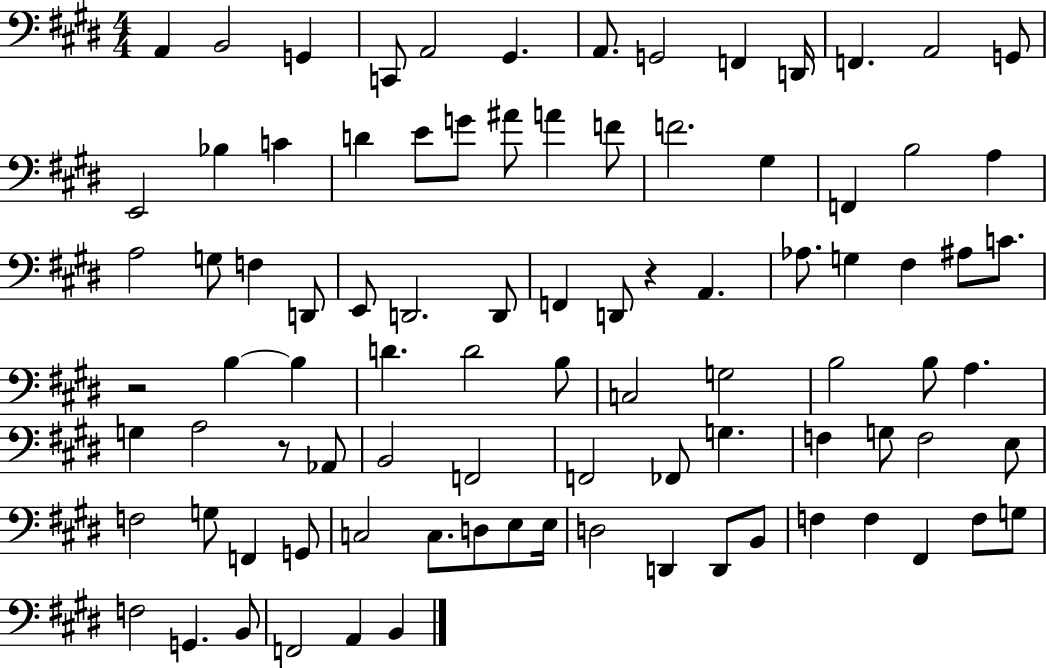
{
  \clef bass
  \numericTimeSignature
  \time 4/4
  \key e \major
  a,4 b,2 g,4 | c,8 a,2 gis,4. | a,8. g,2 f,4 d,16 | f,4. a,2 g,8 | \break e,2 bes4 c'4 | d'4 e'8 g'8 ais'8 a'4 f'8 | f'2. gis4 | f,4 b2 a4 | \break a2 g8 f4 d,8 | e,8 d,2. d,8 | f,4 d,8 r4 a,4. | aes8. g4 fis4 ais8 c'8. | \break r2 b4~ b4 | d'4. d'2 b8 | c2 g2 | b2 b8 a4. | \break g4 a2 r8 aes,8 | b,2 f,2 | f,2 fes,8 g4. | f4 g8 f2 e8 | \break f2 g8 f,4 g,8 | c2 c8. d8 e8 e16 | d2 d,4 d,8 b,8 | f4 f4 fis,4 f8 g8 | \break f2 g,4. b,8 | f,2 a,4 b,4 | \bar "|."
}